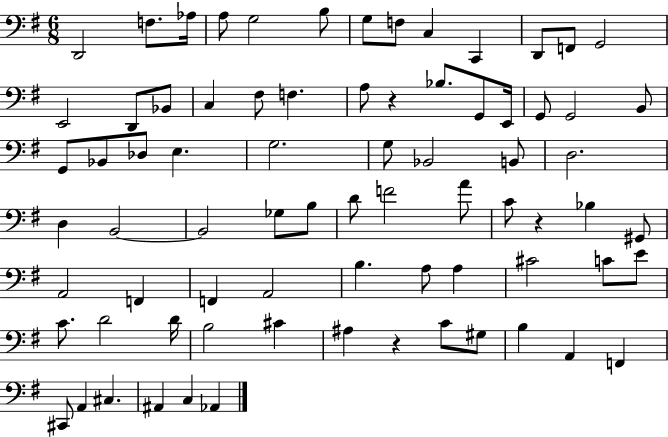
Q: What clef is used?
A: bass